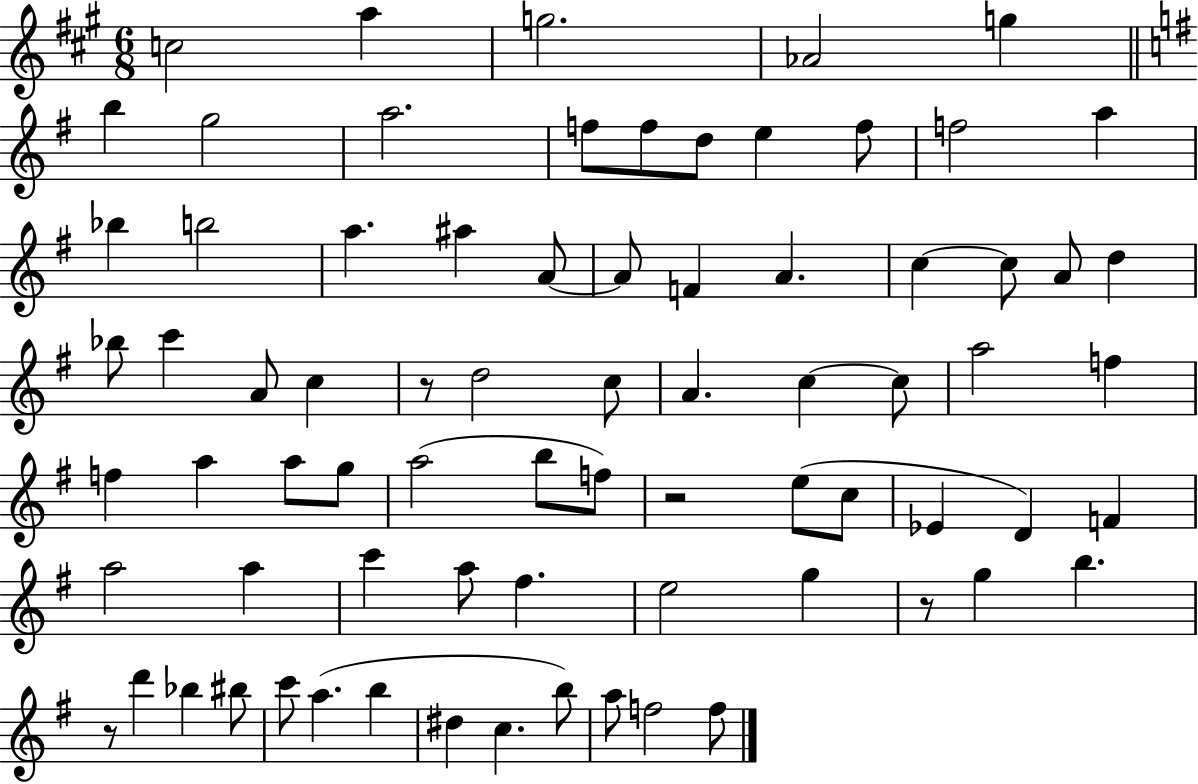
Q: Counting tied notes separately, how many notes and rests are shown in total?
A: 75